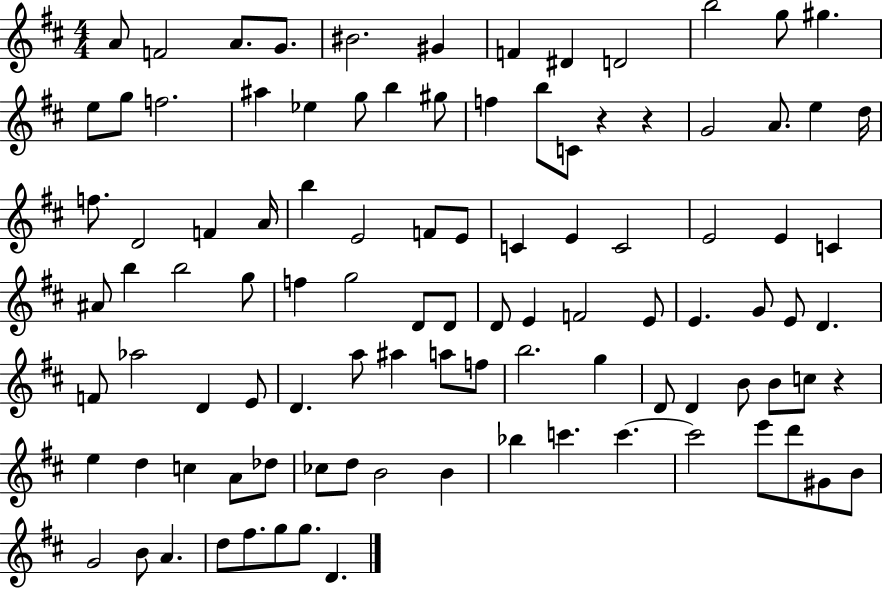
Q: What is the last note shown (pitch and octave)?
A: D4